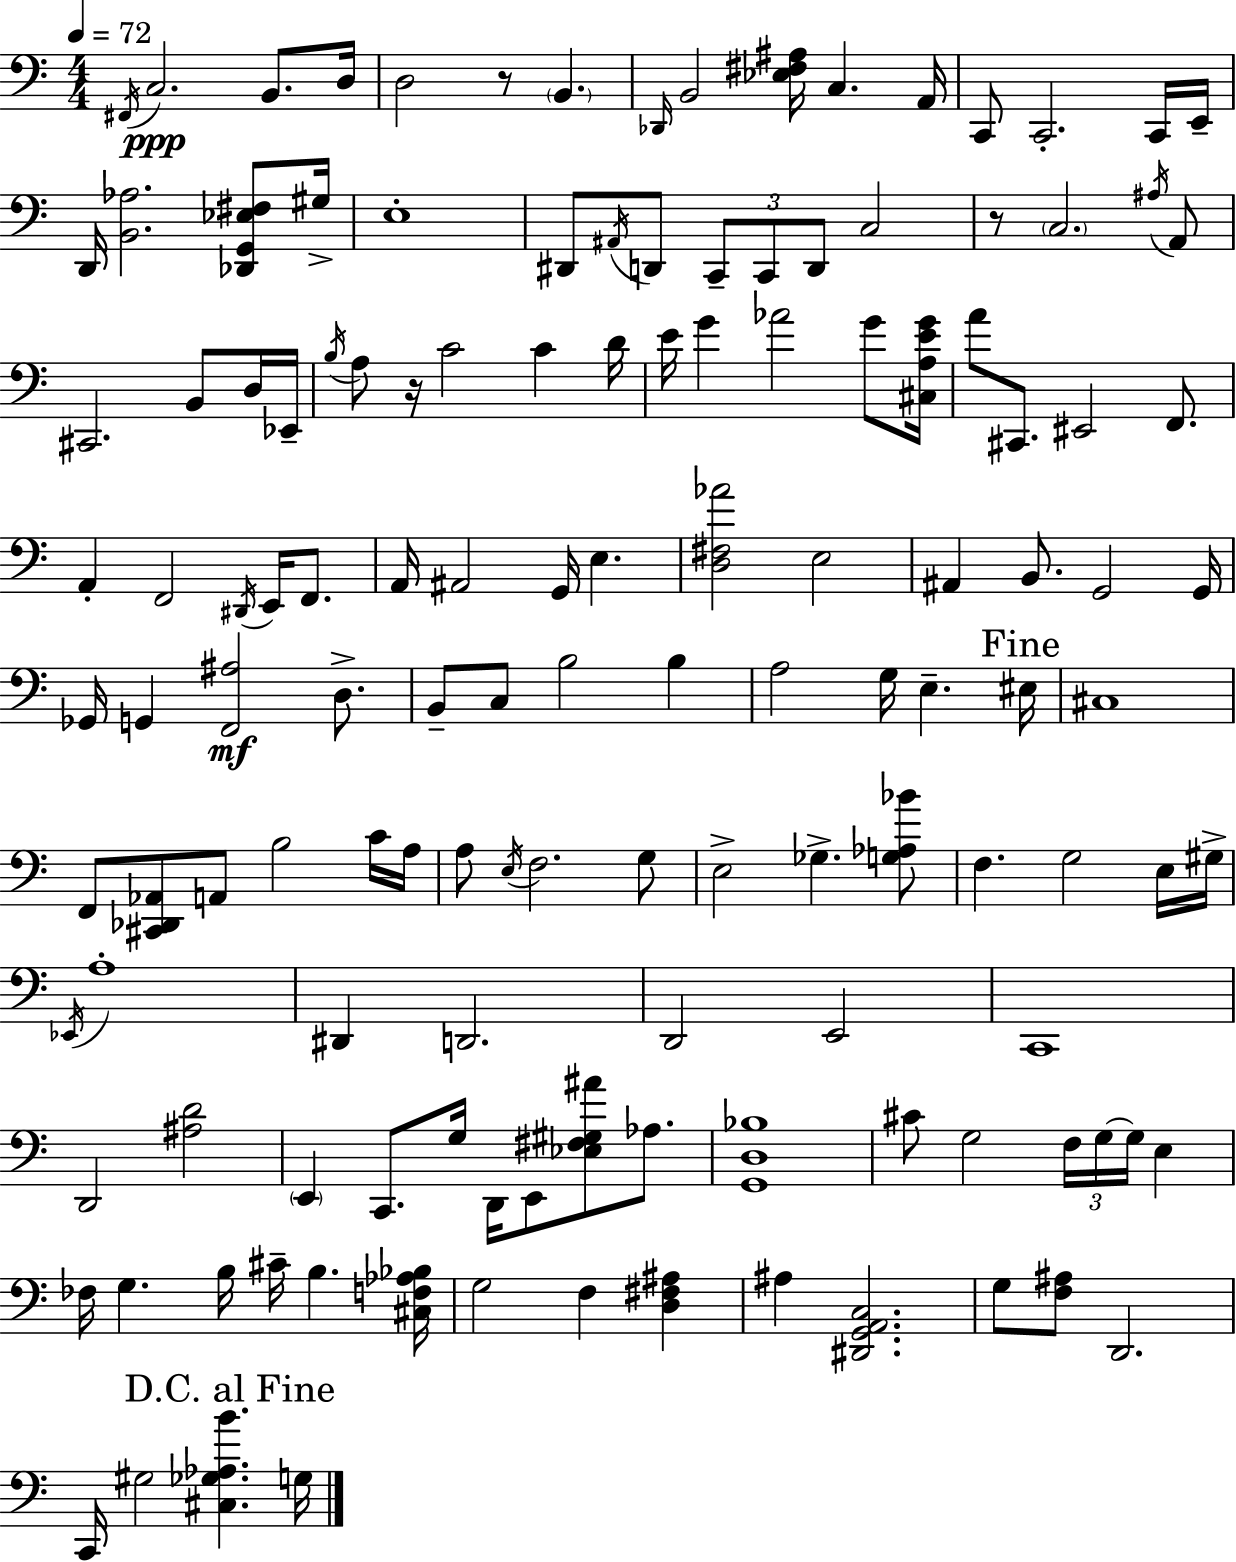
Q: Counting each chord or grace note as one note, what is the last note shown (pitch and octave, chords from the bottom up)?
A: G3